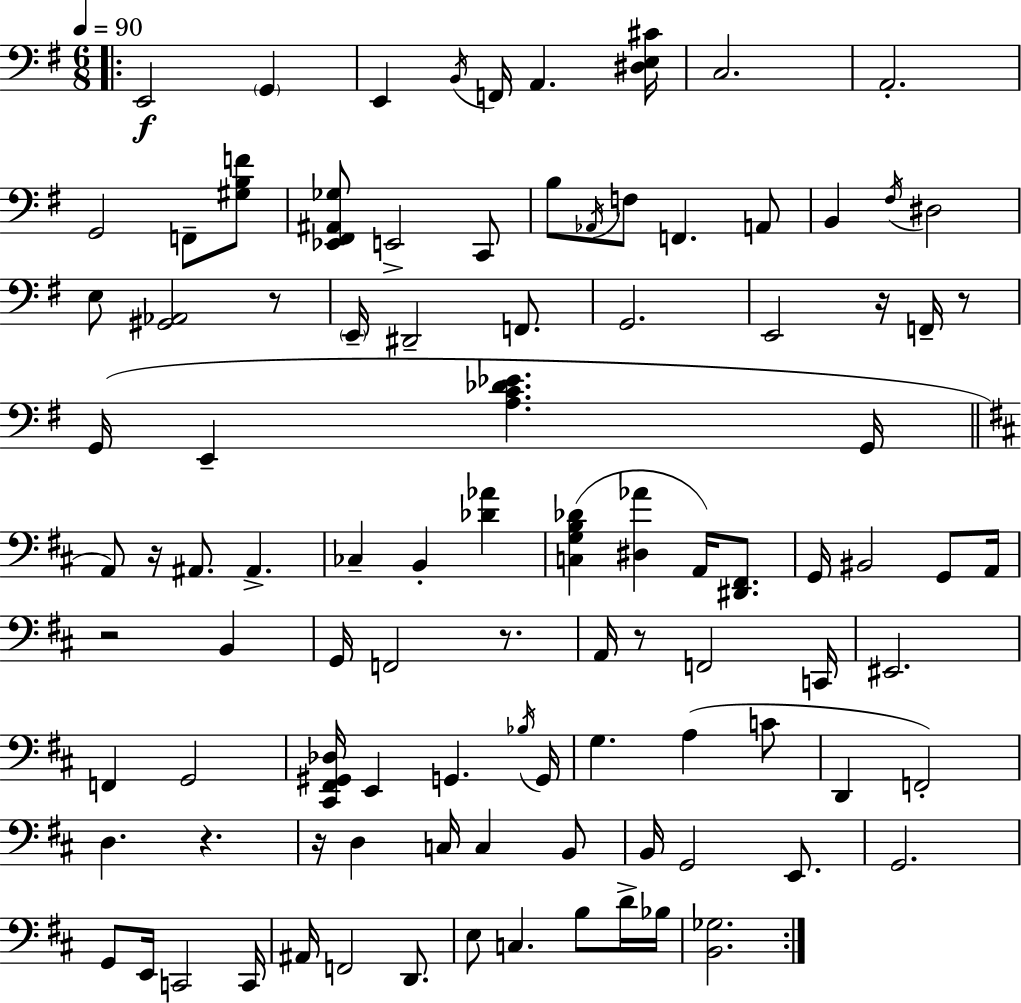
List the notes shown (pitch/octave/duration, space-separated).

E2/h G2/q E2/q {B2/s} F2/s A2/q. [D#3,E3,C#4]/s C3/h. A2/h. G2/h F2/e [G#3,B3,F4]/e [Eb2,F#2,A#2,Gb3]/e E2/h C2/e B3/e {Ab2/s} F3/e F2/q. A2/e B2/q {F#3/s} D#3/h E3/e [G#2,Ab2]/h R/e E2/s D#2/h F2/e. G2/h. E2/h R/s F2/s R/e G2/s E2/q [A3,C4,Db4,Eb4]/q. G2/s A2/e R/s A#2/e. A#2/q. Cb3/q B2/q [Db4,Ab4]/q [C3,G3,B3,Db4]/q [D#3,Ab4]/q A2/s [D#2,F#2]/e. G2/s B#2/h G2/e A2/s R/h B2/q G2/s F2/h R/e. A2/s R/e F2/h C2/s E#2/h. F2/q G2/h [C#2,F#2,G#2,Db3]/s E2/q G2/q. {Bb3/s} G2/s G3/q. A3/q C4/e D2/q F2/h D3/q. R/q. R/s D3/q C3/s C3/q B2/e B2/s G2/h E2/e. G2/h. G2/e E2/s C2/h C2/s A#2/s F2/h D2/e. E3/e C3/q. B3/e D4/s Bb3/s [B2,Gb3]/h.